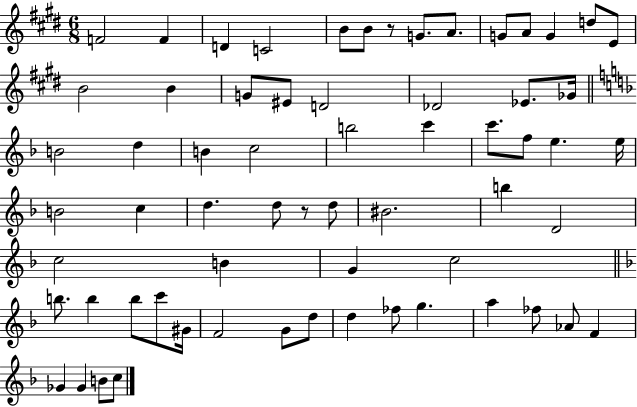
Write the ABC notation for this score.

X:1
T:
M:6/8
L:1/8
K:E
=F4 =F2 | =D2 =C4 | B B z =G3/2 A3/2 | =G A =G2 =d E |
B4 B2 | =G ^E =D4 | _D4 _E3/2 _G/2 ||
K:Dm
=B4 d2 | =B2 c4 | =b4 c'2 | c'3/2 f e3 e/2 |
=B4 c2 | d3 d z d | ^B6 | =b2 D4 |
c4 =B2 | G2 c4 ||
K:Dm
=b3/2 =b2 =b c' ^G/2 | F4 G d | d2 _f g3 | a2 _f _A =F2 |
_G2 _G2 =B c |]